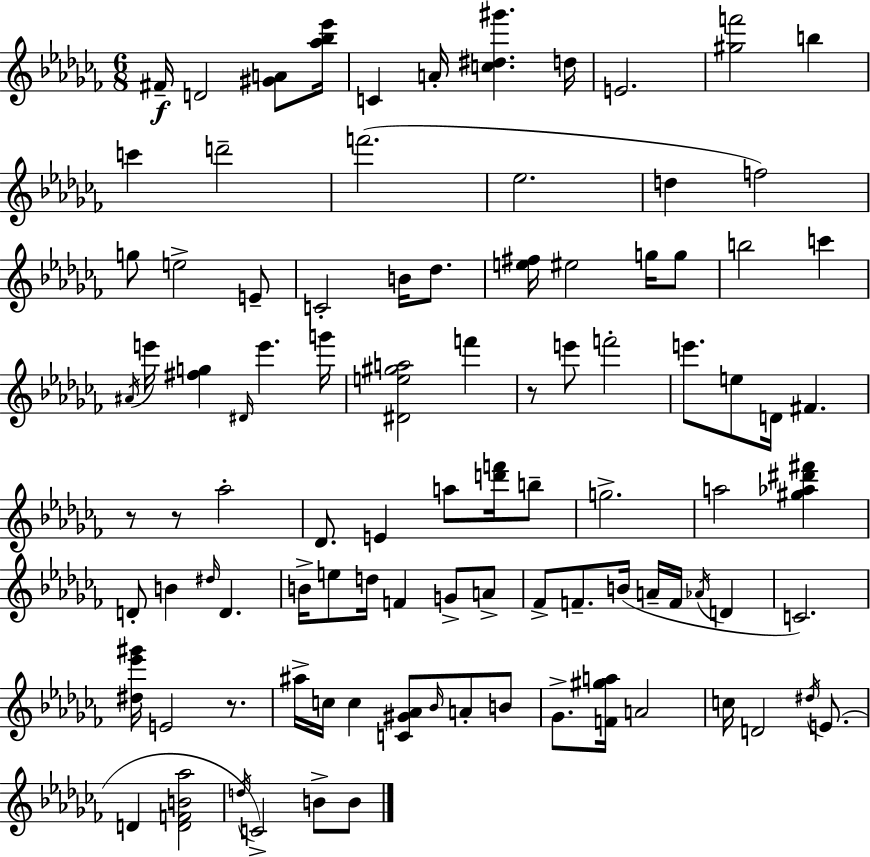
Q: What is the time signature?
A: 6/8